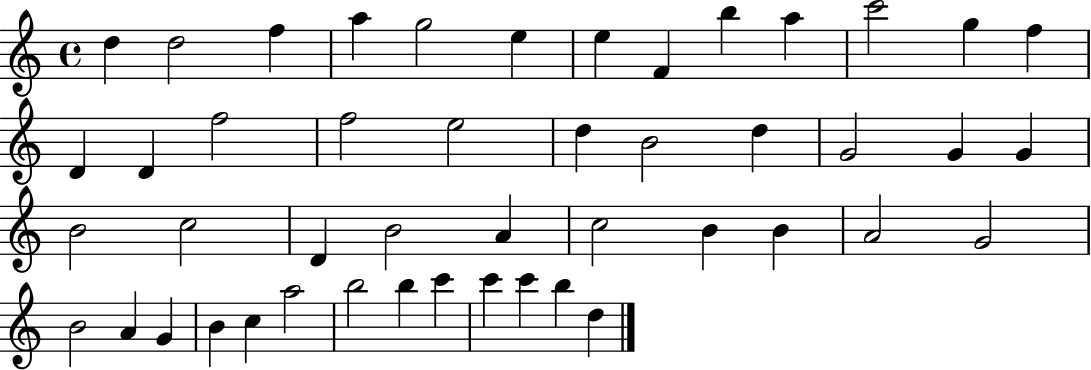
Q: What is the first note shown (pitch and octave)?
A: D5